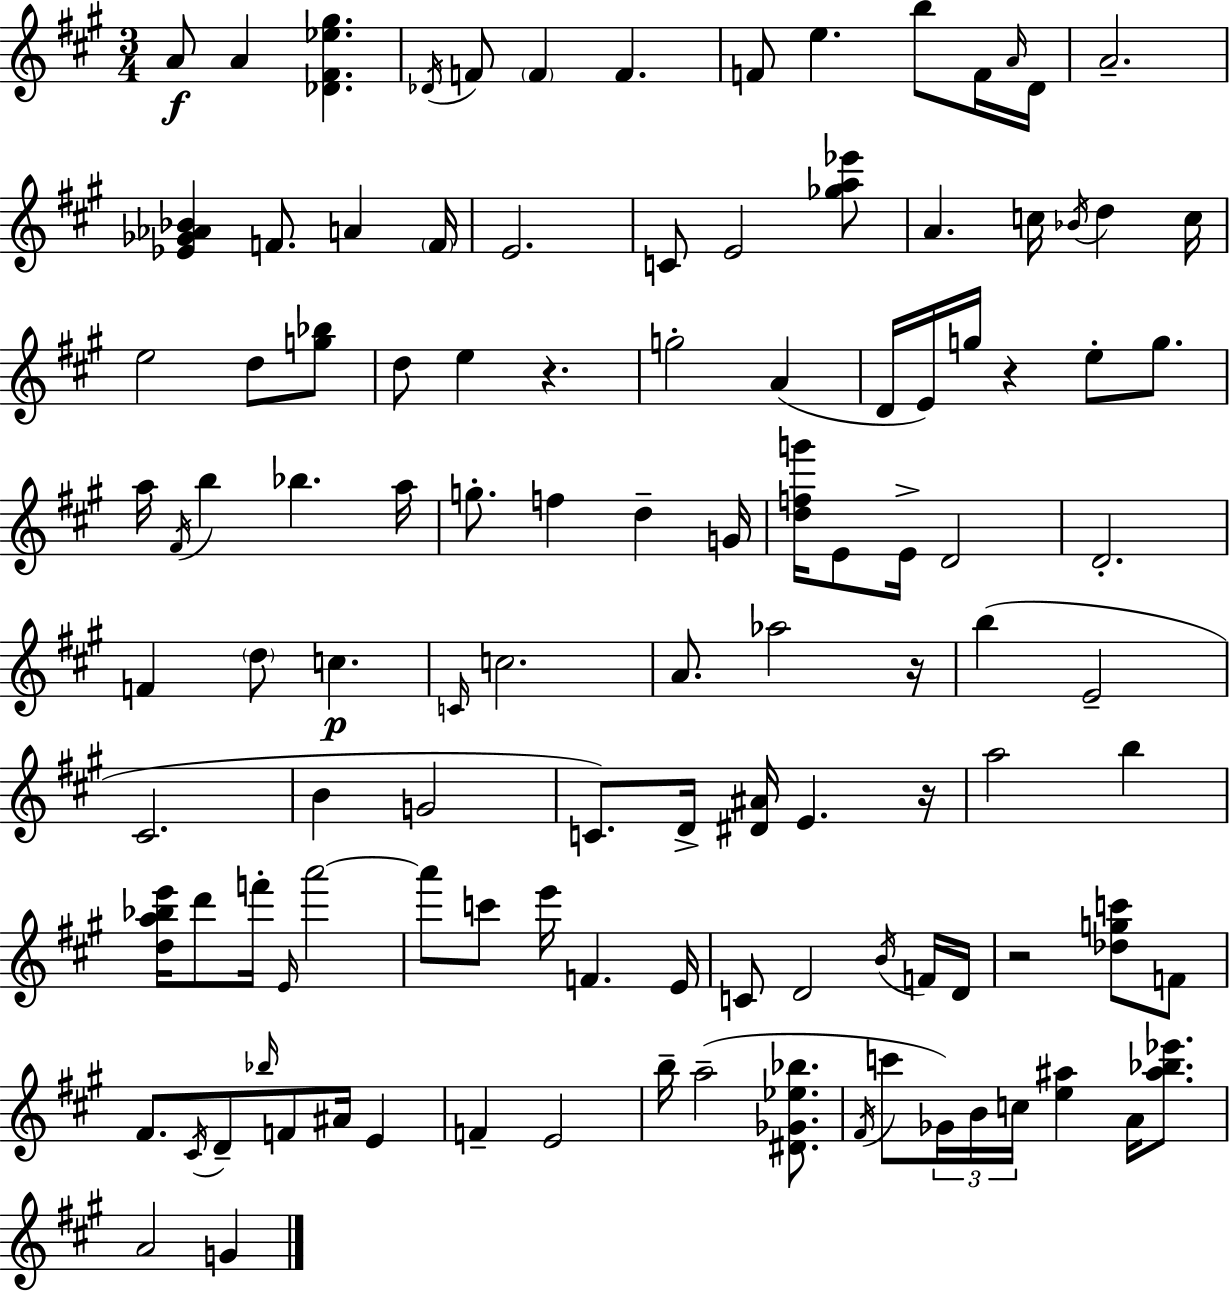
X:1
T:
M:3/4
L:1/8
K:A
!f!A A2 [_DF_eg]3 | {/_D/2} =F =F2 =F3 | =F e3 b =F/2 {A/2} D/2 | !tenuto!A6 |
[_E_G_A_B]2 =F3/2 =A2 =F/2 | E6 | =C E4 [_ga_e'] | A3 =c/2 {/_B/2} d2 =c/2 |
e4 d [=g_b] | d e2 z3 | .=g4 (A2 | D/2 E/2) =g/2 z2 .e =g3/2 |
a/2 {/F/2} b2 _b3 a/2 | .=g3/2 =f2 !tenuto!d2 =G/2 | [d=f=g']/2 E !accent!E/2 D4 | .D6 |
=F2 d !p!=c3 | {=C/2} =c6 | A3/2 _a4 z/2 | (b2 !tenuto!E4 |
C6 | B2 =G4 | =C3/2) !accent!D/2 [^D^A]/2 E3 z/2 | a4 b2 |
[da_be']/2 d' .=f'/2 {E/2} a'4- | a' =c' e'/2 =F3 E/2 | =C D4 {/B/2} =F/2 D/2 | z4 [_d=g=c'] =F |
F3/2 {/C/2} !tenuto!D {_b/2} =F ^A/2 E2 | !tenuto!=F2 E4 | !tenuto!b/2 (!tenuto!a4 [^D_G_e_b]3/2 | {/F/2} =c' (3_G/2) B/2 =c/2 [e^a]2 =A/2 [^a_b_e']3/2 |
A4 =G2 |]